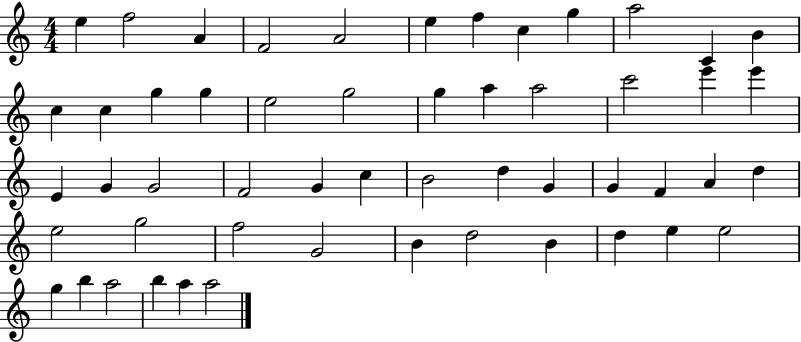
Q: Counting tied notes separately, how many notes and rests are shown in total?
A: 53